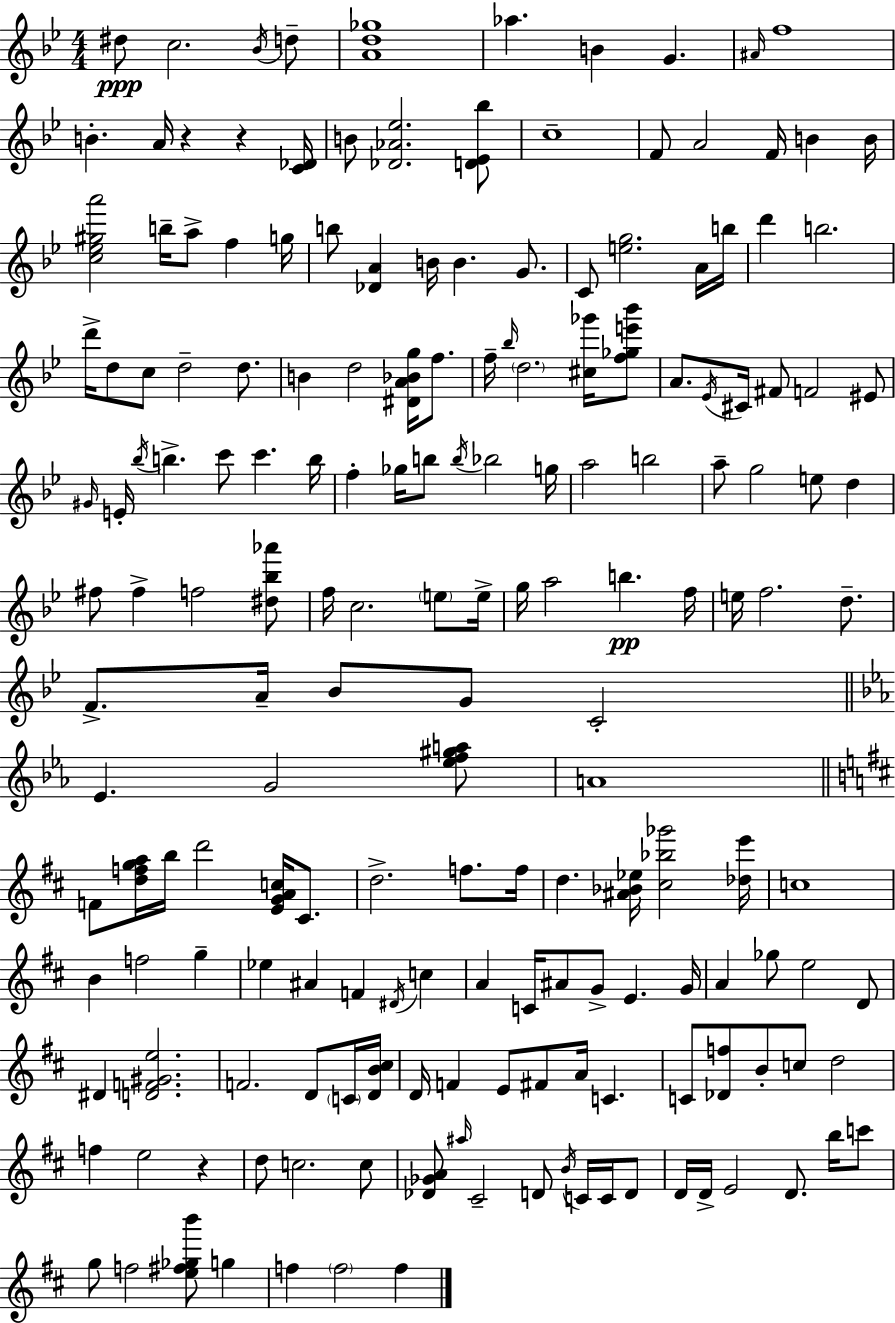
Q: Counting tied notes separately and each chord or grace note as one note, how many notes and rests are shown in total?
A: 179